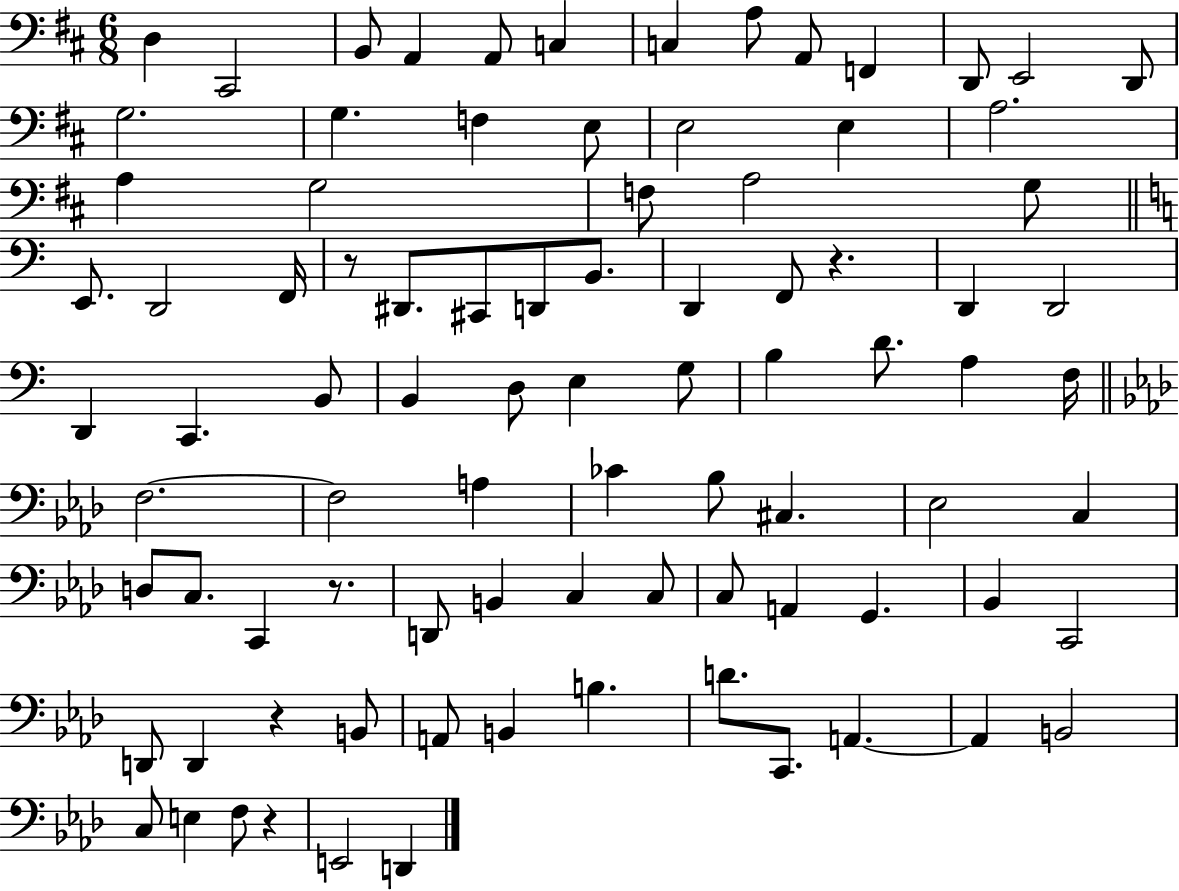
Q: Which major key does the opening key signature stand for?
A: D major